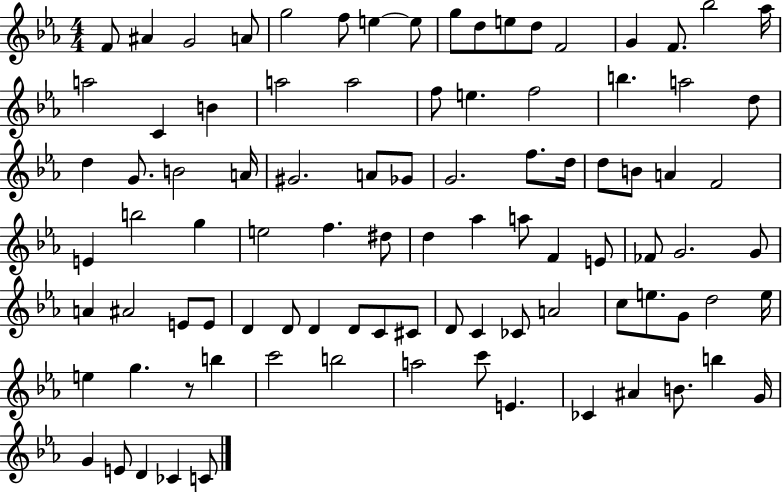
X:1
T:
M:4/4
L:1/8
K:Eb
F ^A2 G4 =A | g4 f =e2- =e | g d =e d F4 | G2 F3/2 b4 a/2 |
=a4 C2 =B2 | =a4 =a4 | f =e3 f4 | =b3 =a4 d |
d2 G3/2 =B4 =A/2 | ^G6 =A _G | G6 f3/2 d/2 | d =B =A2 F4 |
=E2 =b4 g2 | =e4 f3 ^d | d2 a2 =a F2 =E | _F G6 G |
=A2 ^A4 =E =E | D2 D D2 D C ^C | D C2 _C =A4 | c =e3/2 G d4 =e/2 |
=e2 g3 z =b2 | c'4 =b4 | =a4 c' =E3 | _C2 ^A2 =B3/2 =b2 G/2 |
G2 =E D2 _C2 =C |]